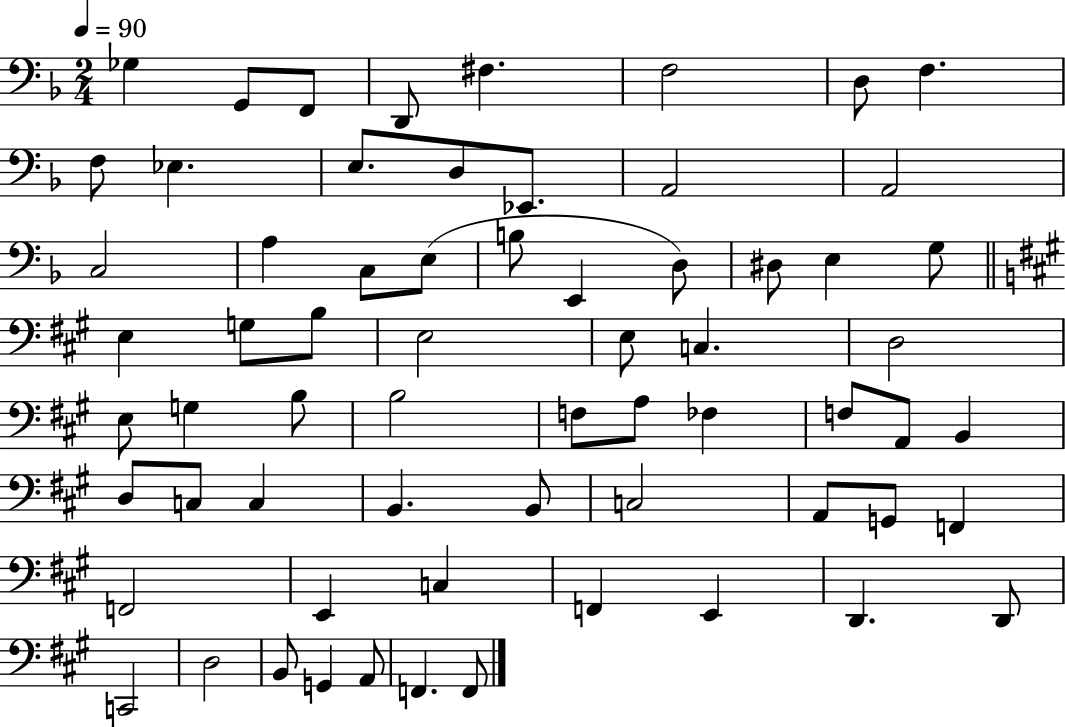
{
  \clef bass
  \numericTimeSignature
  \time 2/4
  \key f \major
  \tempo 4 = 90
  ges4 g,8 f,8 | d,8 fis4. | f2 | d8 f4. | \break f8 ees4. | e8. d8 ees,8. | a,2 | a,2 | \break c2 | a4 c8 e8( | b8 e,4 d8) | dis8 e4 g8 | \break \bar "||" \break \key a \major e4 g8 b8 | e2 | e8 c4. | d2 | \break e8 g4 b8 | b2 | f8 a8 fes4 | f8 a,8 b,4 | \break d8 c8 c4 | b,4. b,8 | c2 | a,8 g,8 f,4 | \break f,2 | e,4 c4 | f,4 e,4 | d,4. d,8 | \break c,2 | d2 | b,8 g,4 a,8 | f,4. f,8 | \break \bar "|."
}